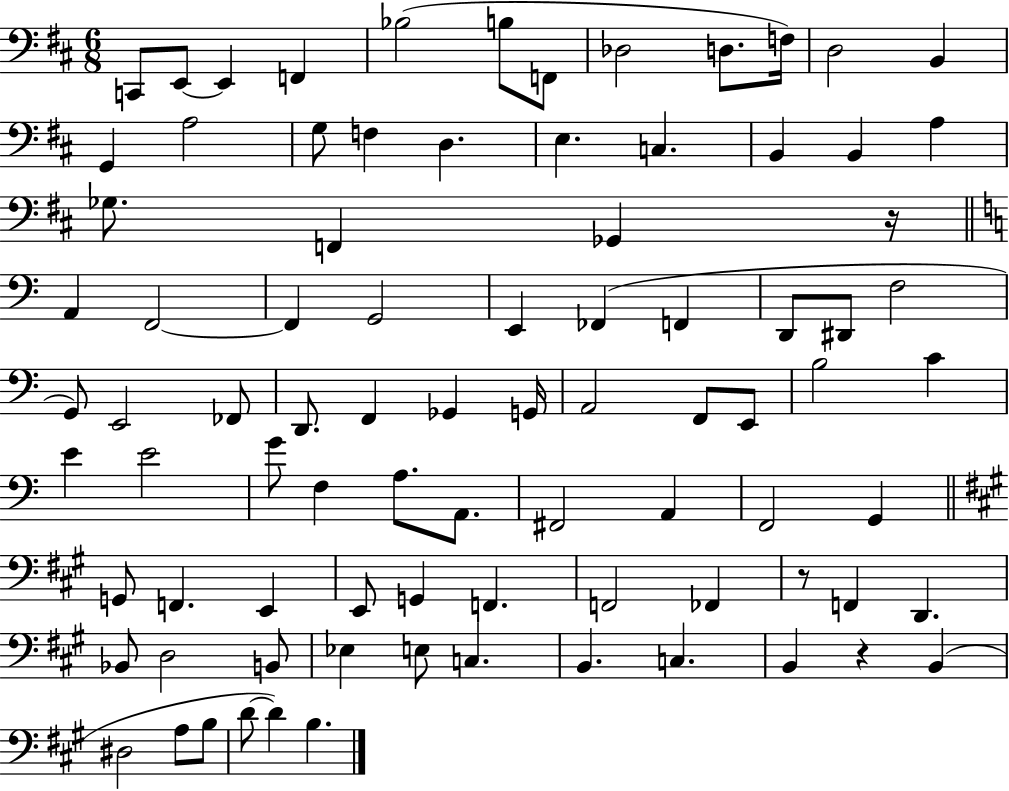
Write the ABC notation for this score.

X:1
T:
M:6/8
L:1/8
K:D clef=bass
=C,, E,,- E,,2 =F,,2 | (_B,4 =B, =F,, | _D,4 =D,3/2 =F,/2) | D,4 B,,2 |
G,,2 A,4 | G, =F,2 D,3 | E,3 =C,3 | B,,2 B,,2 A,2 |
_G,3/2 =F,,2 _G,,2 z/2 ||
K:Am clef=bass
A,,2 F,,4- | F,,2 G,,4 | E,,2 (_F,,2 =F,,2 | D,, ^D,, F,4 |
G,,) E,,4 _F,, | D,,3/2 F,,2 _G,,2 =G,,/2 | A,,4 F,, E,, | B,4 C2 |
E2 E4 | G F,2 A,3/2 A,,3/2 | ^F,,4 A,,2 | F,,4 G,,2 ||
K:A clef=bass
=G,, =F,,3 E,,2 | E,, =G,,2 =F,,3 | =F,,4 _F,,2 | z =F,,2 D,,3 |
_B,, D,4 =B,, | _E,2 =E, =C,3 | B,,3 =C,3 | B,,2 z2 (B,,2 |
^D,4 A, B, | D- D2) B,3 |]